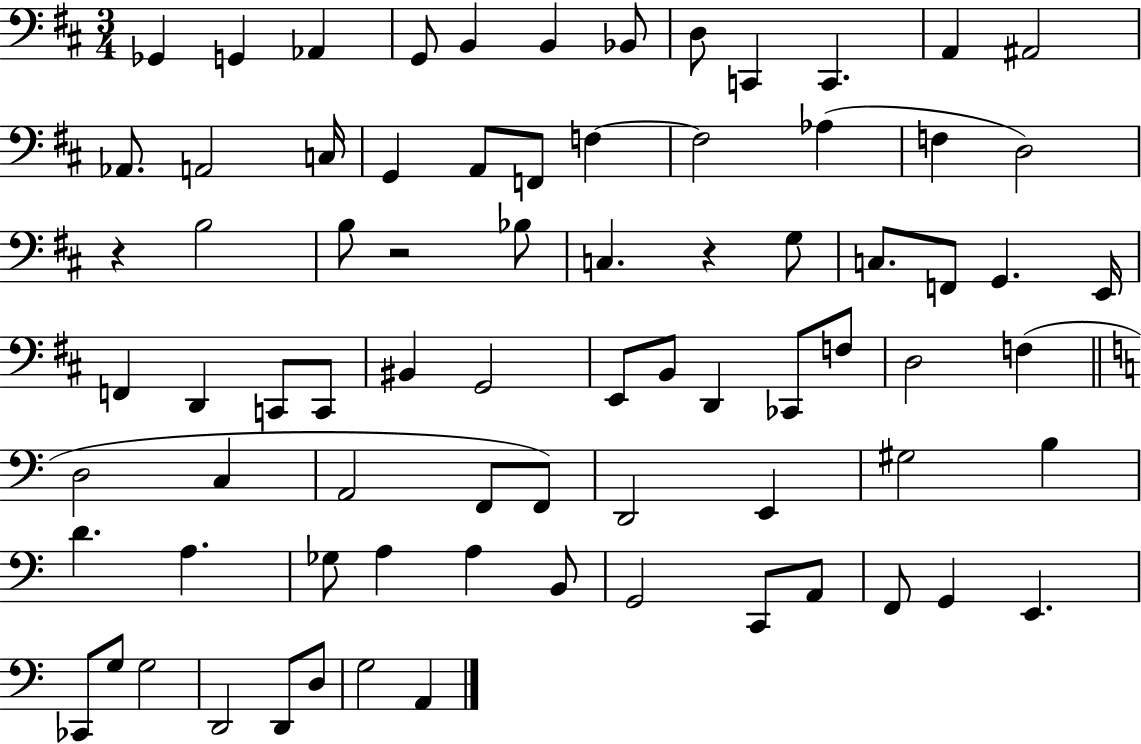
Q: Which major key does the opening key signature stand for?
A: D major